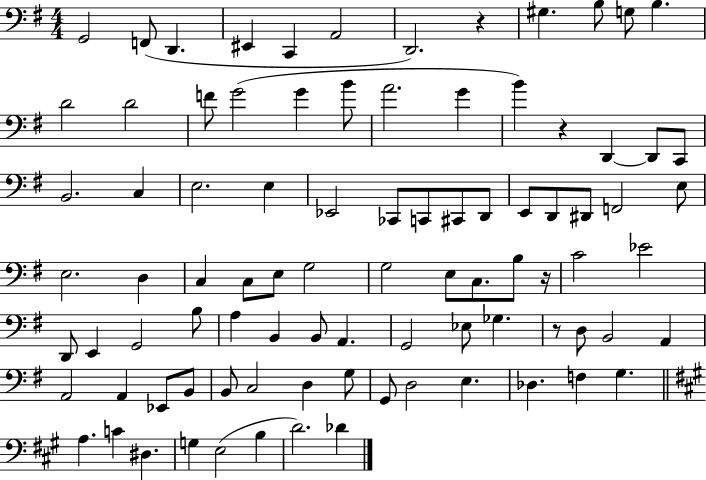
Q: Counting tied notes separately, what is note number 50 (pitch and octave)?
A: D2